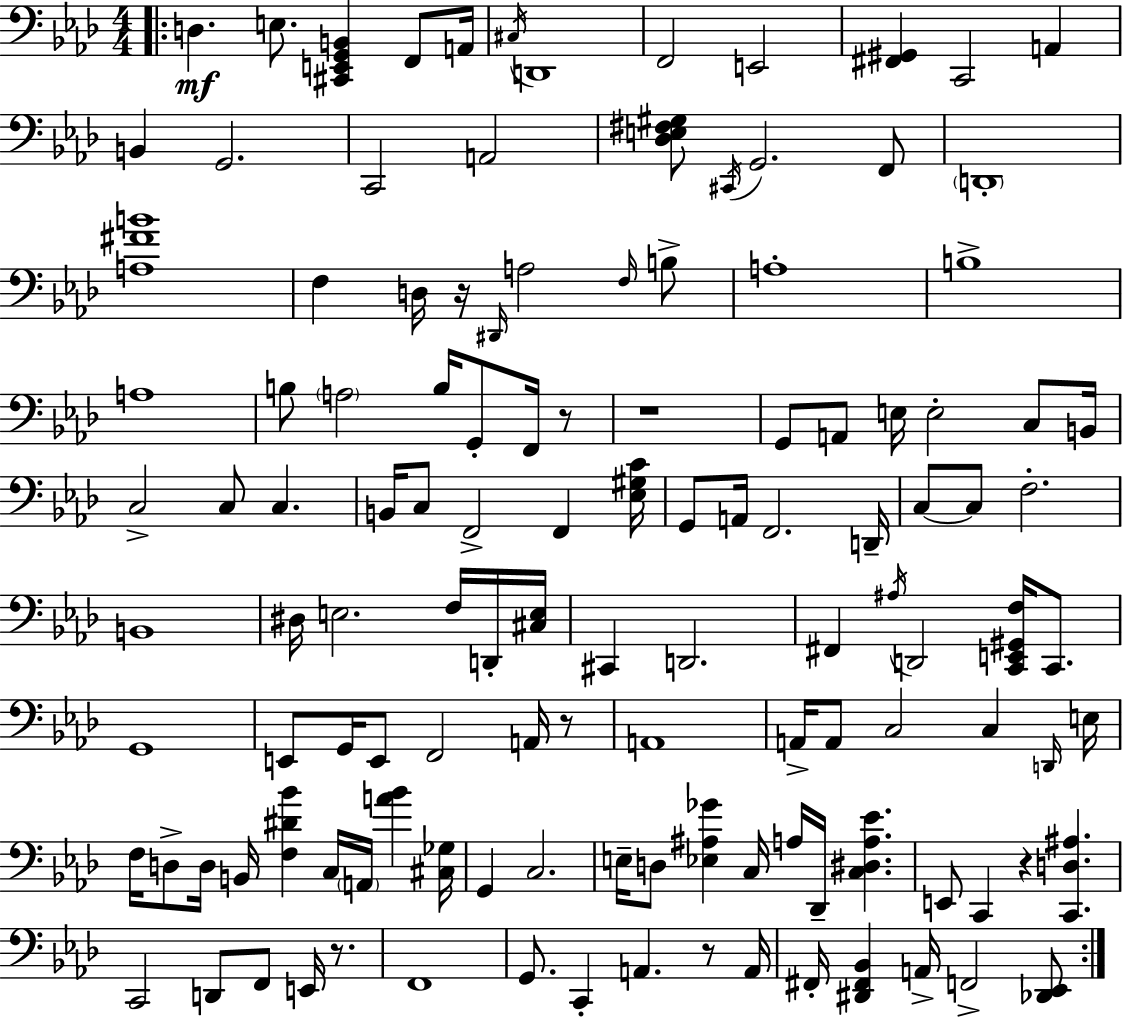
D3/q. E3/e. [C#2,E2,G2,B2]/q F2/e A2/s {C#3/s} D2/w F2/h E2/h [F#2,G#2]/q C2/h A2/q B2/q G2/h. C2/h A2/h [Db3,E3,F#3,G#3]/e {C#2/s} G2/h. F2/e D2/w [A3,F#4,B4]/w F3/q D3/s R/s {D#2/s} A3/h {F3/s} B3/e A3/w B3/w A3/w B3/e A3/h B3/s G2/e F2/s R/e R/w G2/e A2/e E3/s E3/h C3/e B2/s C3/h C3/e C3/q. B2/s C3/e F2/h F2/q [Eb3,G#3,C4]/s G2/e A2/s F2/h. D2/s C3/e C3/e F3/h. B2/w D#3/s E3/h. F3/s D2/s [C#3,E3]/s C#2/q D2/h. F#2/q {A#3/s} D2/h [C2,E2,G#2,F3]/s C2/e. G2/w E2/e G2/s E2/e F2/h A2/s R/e A2/w A2/s A2/e C3/h C3/q {D2/s} E3/s F3/s D3/e D3/s B2/s [F3,D#4,Bb4]/q C3/s A2/s [A4,Bb4]/q [C#3,Gb3]/s G2/q C3/h. E3/s D3/e [Eb3,A#3,Gb4]/q C3/s A3/s Db2/s [C3,D#3,A3,Eb4]/q. E2/e C2/q R/q [C2,D3,A#3]/q. C2/h D2/e F2/e E2/s R/e. F2/w G2/e. C2/q A2/q. R/e A2/s F#2/s [D#2,F#2,Bb2]/q A2/s F2/h [Db2,Eb2]/e